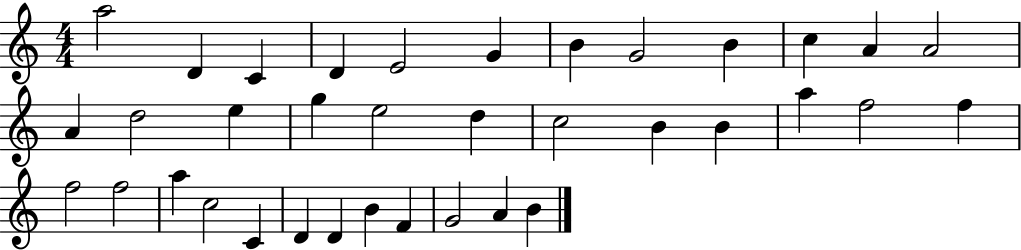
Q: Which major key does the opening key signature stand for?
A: C major